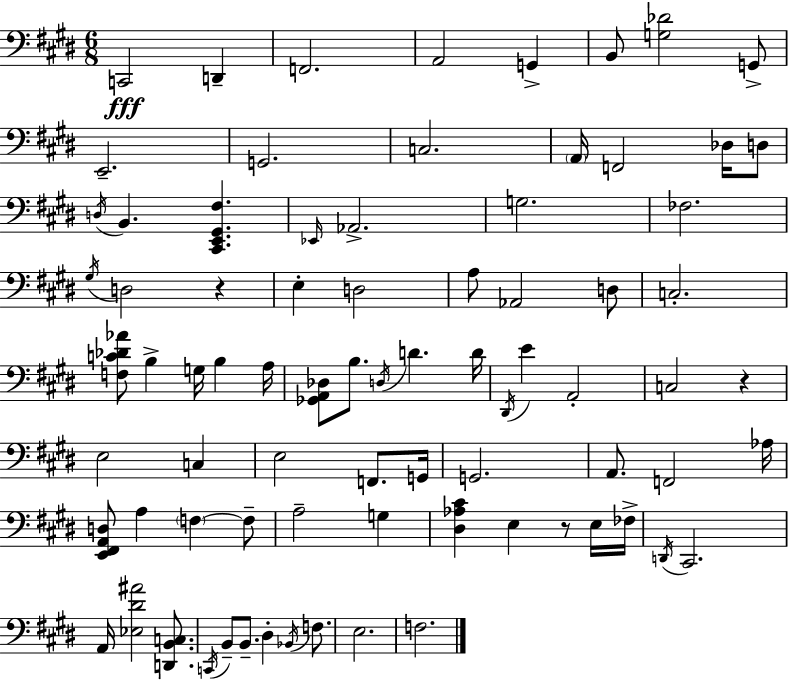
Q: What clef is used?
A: bass